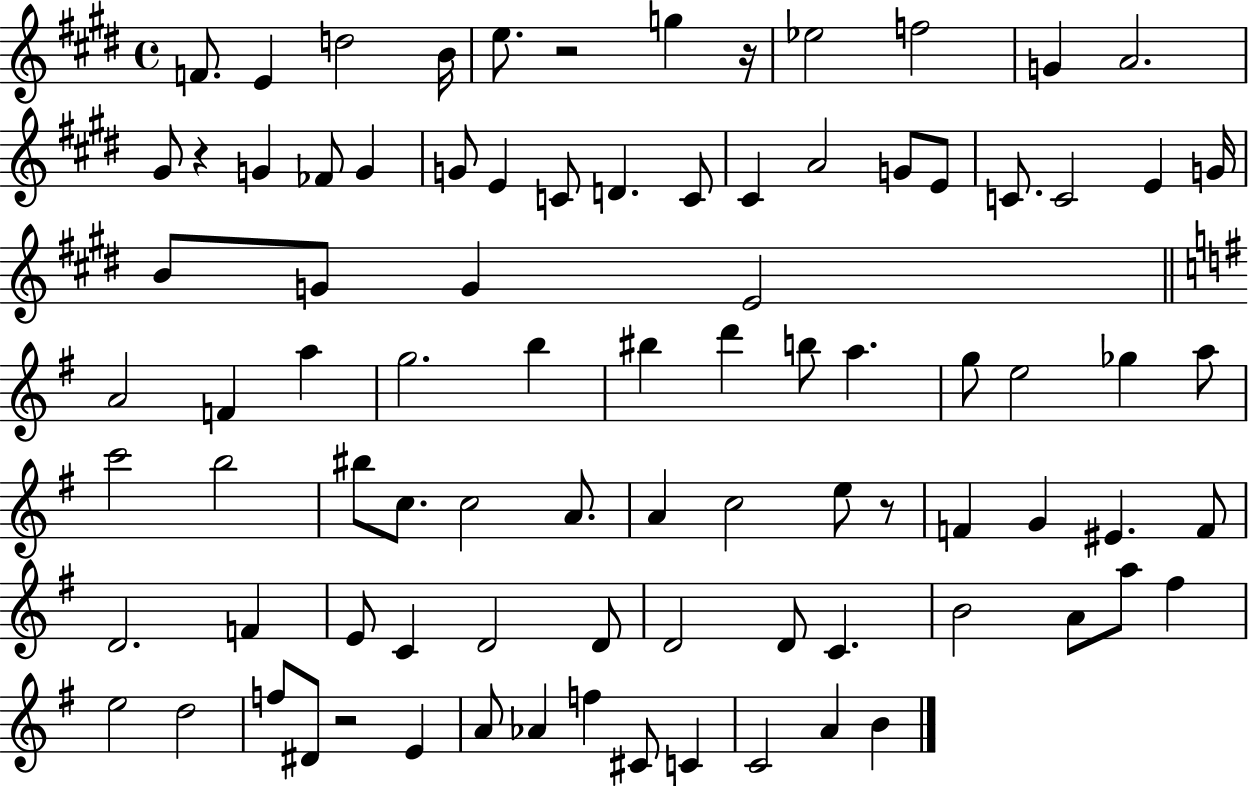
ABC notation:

X:1
T:
M:C
L:1/8
K:E
=F3/2 E2 =d4 B/2 | e3/2 z4 =g2 z/2 | _e4 =f4 | =G2 A6 |
G z2 =G2 _F =G2 | =G E2 =C =D3 =C | C2 A4 =G E | =C3/2 =C4 E2 =G/2 |
B =G =G2 E4 ||
K:Em
A4 =F2 a2 | g6 b2 | ^b2 d'2 =b a3 | g e4 _g2 a |
c'4 b4 | ^b c3/2 c4 A3/2 | A2 c4 e z | =F2 G2 ^E3 =F |
D6 =F2 | E C2 D4 D | D4 D C3 | B4 A a f2 |
e4 d4 | =f ^D z4 E2 | A _A2 =f2 ^C =C2 | C4 A2 B2 |]